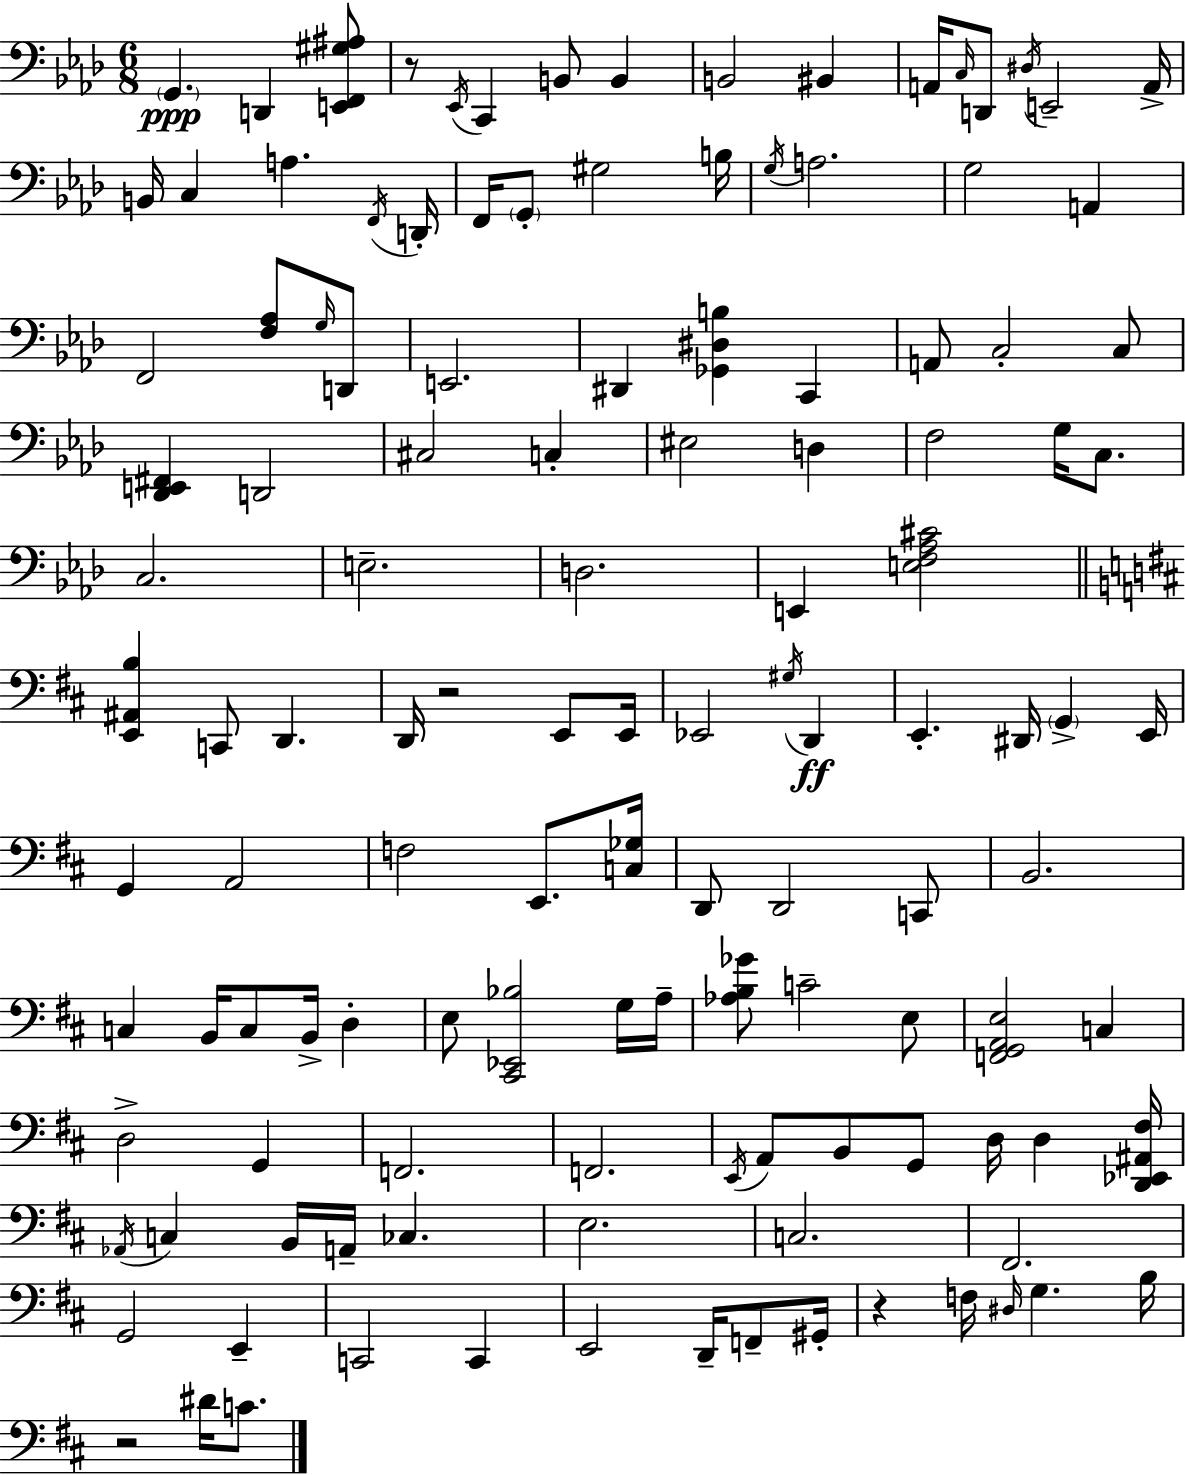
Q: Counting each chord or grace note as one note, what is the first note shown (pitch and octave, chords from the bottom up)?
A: G2